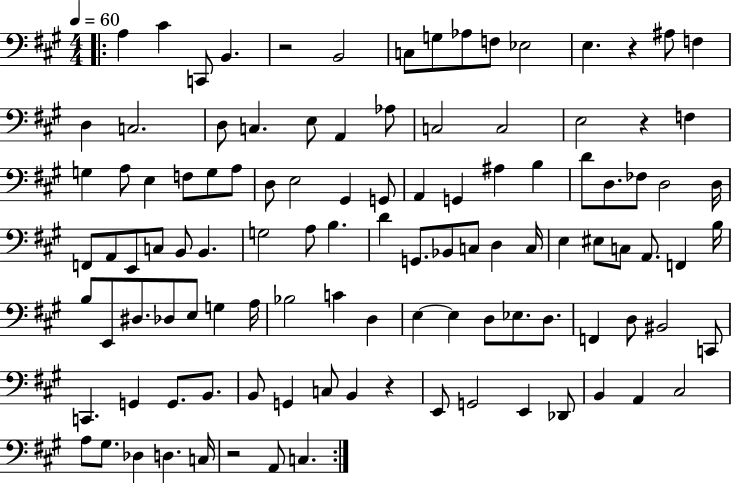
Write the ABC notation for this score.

X:1
T:
M:4/4
L:1/8
Q:1/4=60
K:A clef=bass
|: A,2 C2 =C,, B,,3 | z4 B,,4 | =C, =G, _A, =F, _E,4 | E,3 z2 ^A, =F,2 |
D,2 =C,6 | D, =C,3 E, A,,2 _A, | =C,4 =C,4 | E,4 z2 =F,2 |
=G,2 A, E,2 =F, =G, A, | D, E,4 G,,2 =G,, | A,,2 =G,,2 ^A,2 B,2 | D D,3/2 _F, D,4 D,/2 |
=F,, A,, E,, =C, B,, B,,3 | =G,4 A, B,3 | D2 =G,,3/2 _B,, =C, D,2 =C,/2 | E,2 ^E, =C, A,,3/2 =F,,2 B,/2 |
B, E,, ^D,3/2 _D, E, =G,2 A,/2 | _B,4 =C2 D,2 | E,2- E,2 D, _E,3/2 D,3/2 | =F,,2 D, ^B,,4 =C,, |
=C,,3 =G,,2 =G,,3/2 B,,3/2 | B,, =G,,2 =C, B,,2 z2 | E,, =G,,4 E,,2 _D,, | B,,2 A,,2 C,4 |
A, G,3/2 _D,2 =D,3 =C,/2 | z4 A,, =C,3 :|